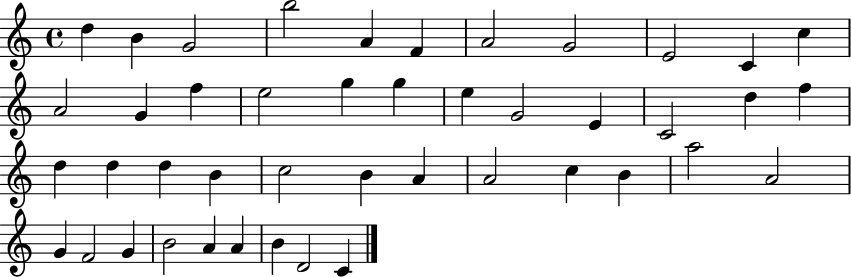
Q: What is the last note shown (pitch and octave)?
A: C4